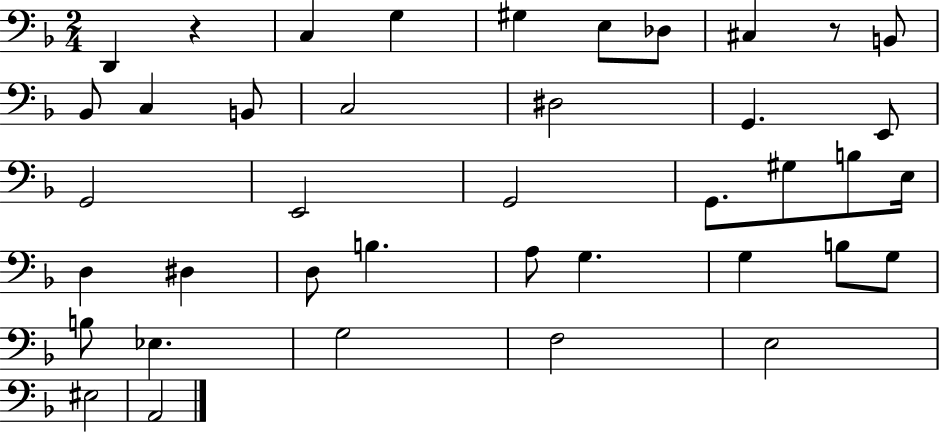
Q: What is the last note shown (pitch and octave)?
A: A2